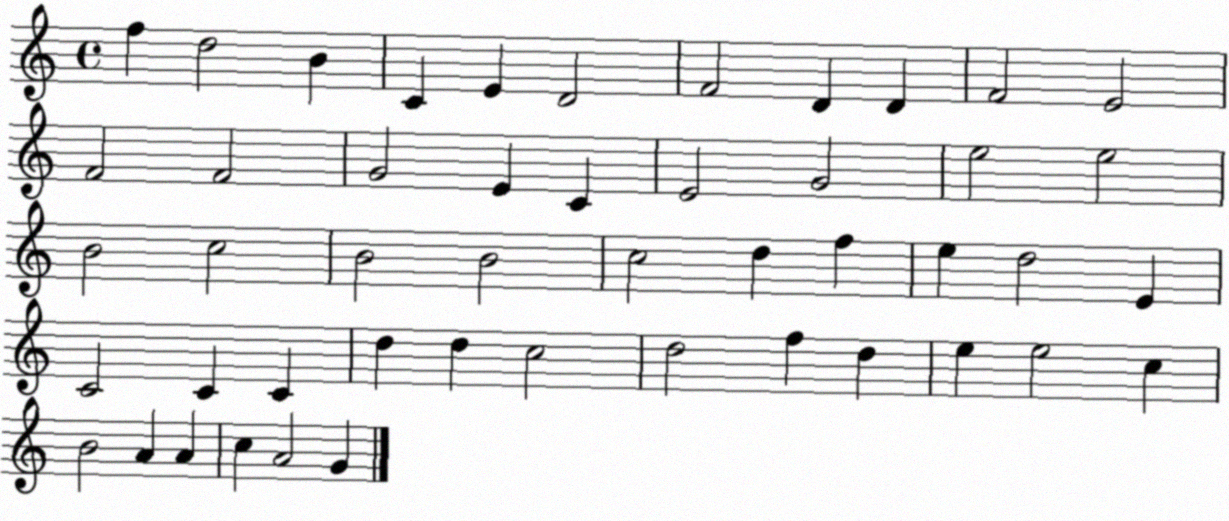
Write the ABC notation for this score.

X:1
T:
M:C
L:1/8
K:C
f2 d4 B2 | C2 E2 D4 | F4 D2 D2 | F4 E4 |
F4 F4 | G4 E2 C2 | E4 G4 | e4 e4 |
B4 c4 | B4 B4 | c4 d2 f2 | e2 d4 E2 |
C4 C2 C2 | d2 d2 c4 | d4 f2 d2 | e2 e4 c2 |
B4 A2 A2 | c2 A4 G2 |]